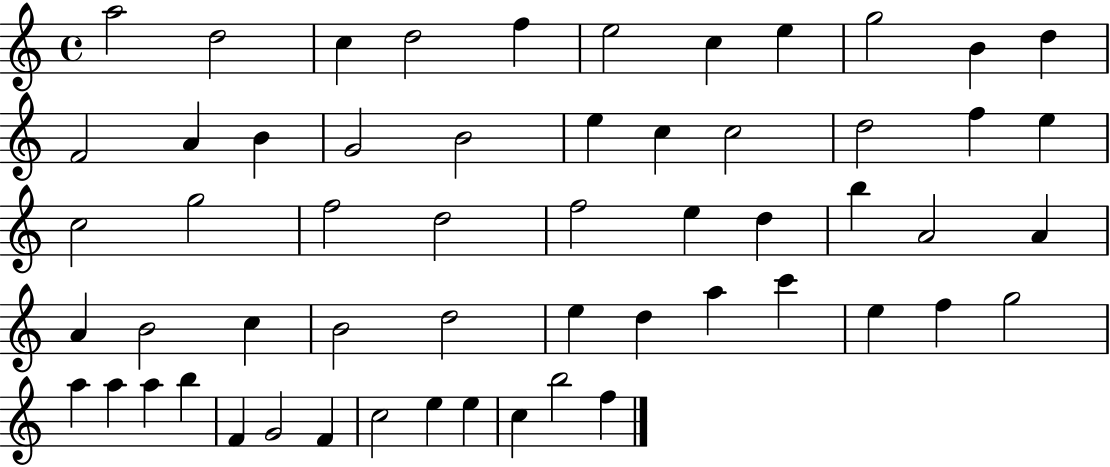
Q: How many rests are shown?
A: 0